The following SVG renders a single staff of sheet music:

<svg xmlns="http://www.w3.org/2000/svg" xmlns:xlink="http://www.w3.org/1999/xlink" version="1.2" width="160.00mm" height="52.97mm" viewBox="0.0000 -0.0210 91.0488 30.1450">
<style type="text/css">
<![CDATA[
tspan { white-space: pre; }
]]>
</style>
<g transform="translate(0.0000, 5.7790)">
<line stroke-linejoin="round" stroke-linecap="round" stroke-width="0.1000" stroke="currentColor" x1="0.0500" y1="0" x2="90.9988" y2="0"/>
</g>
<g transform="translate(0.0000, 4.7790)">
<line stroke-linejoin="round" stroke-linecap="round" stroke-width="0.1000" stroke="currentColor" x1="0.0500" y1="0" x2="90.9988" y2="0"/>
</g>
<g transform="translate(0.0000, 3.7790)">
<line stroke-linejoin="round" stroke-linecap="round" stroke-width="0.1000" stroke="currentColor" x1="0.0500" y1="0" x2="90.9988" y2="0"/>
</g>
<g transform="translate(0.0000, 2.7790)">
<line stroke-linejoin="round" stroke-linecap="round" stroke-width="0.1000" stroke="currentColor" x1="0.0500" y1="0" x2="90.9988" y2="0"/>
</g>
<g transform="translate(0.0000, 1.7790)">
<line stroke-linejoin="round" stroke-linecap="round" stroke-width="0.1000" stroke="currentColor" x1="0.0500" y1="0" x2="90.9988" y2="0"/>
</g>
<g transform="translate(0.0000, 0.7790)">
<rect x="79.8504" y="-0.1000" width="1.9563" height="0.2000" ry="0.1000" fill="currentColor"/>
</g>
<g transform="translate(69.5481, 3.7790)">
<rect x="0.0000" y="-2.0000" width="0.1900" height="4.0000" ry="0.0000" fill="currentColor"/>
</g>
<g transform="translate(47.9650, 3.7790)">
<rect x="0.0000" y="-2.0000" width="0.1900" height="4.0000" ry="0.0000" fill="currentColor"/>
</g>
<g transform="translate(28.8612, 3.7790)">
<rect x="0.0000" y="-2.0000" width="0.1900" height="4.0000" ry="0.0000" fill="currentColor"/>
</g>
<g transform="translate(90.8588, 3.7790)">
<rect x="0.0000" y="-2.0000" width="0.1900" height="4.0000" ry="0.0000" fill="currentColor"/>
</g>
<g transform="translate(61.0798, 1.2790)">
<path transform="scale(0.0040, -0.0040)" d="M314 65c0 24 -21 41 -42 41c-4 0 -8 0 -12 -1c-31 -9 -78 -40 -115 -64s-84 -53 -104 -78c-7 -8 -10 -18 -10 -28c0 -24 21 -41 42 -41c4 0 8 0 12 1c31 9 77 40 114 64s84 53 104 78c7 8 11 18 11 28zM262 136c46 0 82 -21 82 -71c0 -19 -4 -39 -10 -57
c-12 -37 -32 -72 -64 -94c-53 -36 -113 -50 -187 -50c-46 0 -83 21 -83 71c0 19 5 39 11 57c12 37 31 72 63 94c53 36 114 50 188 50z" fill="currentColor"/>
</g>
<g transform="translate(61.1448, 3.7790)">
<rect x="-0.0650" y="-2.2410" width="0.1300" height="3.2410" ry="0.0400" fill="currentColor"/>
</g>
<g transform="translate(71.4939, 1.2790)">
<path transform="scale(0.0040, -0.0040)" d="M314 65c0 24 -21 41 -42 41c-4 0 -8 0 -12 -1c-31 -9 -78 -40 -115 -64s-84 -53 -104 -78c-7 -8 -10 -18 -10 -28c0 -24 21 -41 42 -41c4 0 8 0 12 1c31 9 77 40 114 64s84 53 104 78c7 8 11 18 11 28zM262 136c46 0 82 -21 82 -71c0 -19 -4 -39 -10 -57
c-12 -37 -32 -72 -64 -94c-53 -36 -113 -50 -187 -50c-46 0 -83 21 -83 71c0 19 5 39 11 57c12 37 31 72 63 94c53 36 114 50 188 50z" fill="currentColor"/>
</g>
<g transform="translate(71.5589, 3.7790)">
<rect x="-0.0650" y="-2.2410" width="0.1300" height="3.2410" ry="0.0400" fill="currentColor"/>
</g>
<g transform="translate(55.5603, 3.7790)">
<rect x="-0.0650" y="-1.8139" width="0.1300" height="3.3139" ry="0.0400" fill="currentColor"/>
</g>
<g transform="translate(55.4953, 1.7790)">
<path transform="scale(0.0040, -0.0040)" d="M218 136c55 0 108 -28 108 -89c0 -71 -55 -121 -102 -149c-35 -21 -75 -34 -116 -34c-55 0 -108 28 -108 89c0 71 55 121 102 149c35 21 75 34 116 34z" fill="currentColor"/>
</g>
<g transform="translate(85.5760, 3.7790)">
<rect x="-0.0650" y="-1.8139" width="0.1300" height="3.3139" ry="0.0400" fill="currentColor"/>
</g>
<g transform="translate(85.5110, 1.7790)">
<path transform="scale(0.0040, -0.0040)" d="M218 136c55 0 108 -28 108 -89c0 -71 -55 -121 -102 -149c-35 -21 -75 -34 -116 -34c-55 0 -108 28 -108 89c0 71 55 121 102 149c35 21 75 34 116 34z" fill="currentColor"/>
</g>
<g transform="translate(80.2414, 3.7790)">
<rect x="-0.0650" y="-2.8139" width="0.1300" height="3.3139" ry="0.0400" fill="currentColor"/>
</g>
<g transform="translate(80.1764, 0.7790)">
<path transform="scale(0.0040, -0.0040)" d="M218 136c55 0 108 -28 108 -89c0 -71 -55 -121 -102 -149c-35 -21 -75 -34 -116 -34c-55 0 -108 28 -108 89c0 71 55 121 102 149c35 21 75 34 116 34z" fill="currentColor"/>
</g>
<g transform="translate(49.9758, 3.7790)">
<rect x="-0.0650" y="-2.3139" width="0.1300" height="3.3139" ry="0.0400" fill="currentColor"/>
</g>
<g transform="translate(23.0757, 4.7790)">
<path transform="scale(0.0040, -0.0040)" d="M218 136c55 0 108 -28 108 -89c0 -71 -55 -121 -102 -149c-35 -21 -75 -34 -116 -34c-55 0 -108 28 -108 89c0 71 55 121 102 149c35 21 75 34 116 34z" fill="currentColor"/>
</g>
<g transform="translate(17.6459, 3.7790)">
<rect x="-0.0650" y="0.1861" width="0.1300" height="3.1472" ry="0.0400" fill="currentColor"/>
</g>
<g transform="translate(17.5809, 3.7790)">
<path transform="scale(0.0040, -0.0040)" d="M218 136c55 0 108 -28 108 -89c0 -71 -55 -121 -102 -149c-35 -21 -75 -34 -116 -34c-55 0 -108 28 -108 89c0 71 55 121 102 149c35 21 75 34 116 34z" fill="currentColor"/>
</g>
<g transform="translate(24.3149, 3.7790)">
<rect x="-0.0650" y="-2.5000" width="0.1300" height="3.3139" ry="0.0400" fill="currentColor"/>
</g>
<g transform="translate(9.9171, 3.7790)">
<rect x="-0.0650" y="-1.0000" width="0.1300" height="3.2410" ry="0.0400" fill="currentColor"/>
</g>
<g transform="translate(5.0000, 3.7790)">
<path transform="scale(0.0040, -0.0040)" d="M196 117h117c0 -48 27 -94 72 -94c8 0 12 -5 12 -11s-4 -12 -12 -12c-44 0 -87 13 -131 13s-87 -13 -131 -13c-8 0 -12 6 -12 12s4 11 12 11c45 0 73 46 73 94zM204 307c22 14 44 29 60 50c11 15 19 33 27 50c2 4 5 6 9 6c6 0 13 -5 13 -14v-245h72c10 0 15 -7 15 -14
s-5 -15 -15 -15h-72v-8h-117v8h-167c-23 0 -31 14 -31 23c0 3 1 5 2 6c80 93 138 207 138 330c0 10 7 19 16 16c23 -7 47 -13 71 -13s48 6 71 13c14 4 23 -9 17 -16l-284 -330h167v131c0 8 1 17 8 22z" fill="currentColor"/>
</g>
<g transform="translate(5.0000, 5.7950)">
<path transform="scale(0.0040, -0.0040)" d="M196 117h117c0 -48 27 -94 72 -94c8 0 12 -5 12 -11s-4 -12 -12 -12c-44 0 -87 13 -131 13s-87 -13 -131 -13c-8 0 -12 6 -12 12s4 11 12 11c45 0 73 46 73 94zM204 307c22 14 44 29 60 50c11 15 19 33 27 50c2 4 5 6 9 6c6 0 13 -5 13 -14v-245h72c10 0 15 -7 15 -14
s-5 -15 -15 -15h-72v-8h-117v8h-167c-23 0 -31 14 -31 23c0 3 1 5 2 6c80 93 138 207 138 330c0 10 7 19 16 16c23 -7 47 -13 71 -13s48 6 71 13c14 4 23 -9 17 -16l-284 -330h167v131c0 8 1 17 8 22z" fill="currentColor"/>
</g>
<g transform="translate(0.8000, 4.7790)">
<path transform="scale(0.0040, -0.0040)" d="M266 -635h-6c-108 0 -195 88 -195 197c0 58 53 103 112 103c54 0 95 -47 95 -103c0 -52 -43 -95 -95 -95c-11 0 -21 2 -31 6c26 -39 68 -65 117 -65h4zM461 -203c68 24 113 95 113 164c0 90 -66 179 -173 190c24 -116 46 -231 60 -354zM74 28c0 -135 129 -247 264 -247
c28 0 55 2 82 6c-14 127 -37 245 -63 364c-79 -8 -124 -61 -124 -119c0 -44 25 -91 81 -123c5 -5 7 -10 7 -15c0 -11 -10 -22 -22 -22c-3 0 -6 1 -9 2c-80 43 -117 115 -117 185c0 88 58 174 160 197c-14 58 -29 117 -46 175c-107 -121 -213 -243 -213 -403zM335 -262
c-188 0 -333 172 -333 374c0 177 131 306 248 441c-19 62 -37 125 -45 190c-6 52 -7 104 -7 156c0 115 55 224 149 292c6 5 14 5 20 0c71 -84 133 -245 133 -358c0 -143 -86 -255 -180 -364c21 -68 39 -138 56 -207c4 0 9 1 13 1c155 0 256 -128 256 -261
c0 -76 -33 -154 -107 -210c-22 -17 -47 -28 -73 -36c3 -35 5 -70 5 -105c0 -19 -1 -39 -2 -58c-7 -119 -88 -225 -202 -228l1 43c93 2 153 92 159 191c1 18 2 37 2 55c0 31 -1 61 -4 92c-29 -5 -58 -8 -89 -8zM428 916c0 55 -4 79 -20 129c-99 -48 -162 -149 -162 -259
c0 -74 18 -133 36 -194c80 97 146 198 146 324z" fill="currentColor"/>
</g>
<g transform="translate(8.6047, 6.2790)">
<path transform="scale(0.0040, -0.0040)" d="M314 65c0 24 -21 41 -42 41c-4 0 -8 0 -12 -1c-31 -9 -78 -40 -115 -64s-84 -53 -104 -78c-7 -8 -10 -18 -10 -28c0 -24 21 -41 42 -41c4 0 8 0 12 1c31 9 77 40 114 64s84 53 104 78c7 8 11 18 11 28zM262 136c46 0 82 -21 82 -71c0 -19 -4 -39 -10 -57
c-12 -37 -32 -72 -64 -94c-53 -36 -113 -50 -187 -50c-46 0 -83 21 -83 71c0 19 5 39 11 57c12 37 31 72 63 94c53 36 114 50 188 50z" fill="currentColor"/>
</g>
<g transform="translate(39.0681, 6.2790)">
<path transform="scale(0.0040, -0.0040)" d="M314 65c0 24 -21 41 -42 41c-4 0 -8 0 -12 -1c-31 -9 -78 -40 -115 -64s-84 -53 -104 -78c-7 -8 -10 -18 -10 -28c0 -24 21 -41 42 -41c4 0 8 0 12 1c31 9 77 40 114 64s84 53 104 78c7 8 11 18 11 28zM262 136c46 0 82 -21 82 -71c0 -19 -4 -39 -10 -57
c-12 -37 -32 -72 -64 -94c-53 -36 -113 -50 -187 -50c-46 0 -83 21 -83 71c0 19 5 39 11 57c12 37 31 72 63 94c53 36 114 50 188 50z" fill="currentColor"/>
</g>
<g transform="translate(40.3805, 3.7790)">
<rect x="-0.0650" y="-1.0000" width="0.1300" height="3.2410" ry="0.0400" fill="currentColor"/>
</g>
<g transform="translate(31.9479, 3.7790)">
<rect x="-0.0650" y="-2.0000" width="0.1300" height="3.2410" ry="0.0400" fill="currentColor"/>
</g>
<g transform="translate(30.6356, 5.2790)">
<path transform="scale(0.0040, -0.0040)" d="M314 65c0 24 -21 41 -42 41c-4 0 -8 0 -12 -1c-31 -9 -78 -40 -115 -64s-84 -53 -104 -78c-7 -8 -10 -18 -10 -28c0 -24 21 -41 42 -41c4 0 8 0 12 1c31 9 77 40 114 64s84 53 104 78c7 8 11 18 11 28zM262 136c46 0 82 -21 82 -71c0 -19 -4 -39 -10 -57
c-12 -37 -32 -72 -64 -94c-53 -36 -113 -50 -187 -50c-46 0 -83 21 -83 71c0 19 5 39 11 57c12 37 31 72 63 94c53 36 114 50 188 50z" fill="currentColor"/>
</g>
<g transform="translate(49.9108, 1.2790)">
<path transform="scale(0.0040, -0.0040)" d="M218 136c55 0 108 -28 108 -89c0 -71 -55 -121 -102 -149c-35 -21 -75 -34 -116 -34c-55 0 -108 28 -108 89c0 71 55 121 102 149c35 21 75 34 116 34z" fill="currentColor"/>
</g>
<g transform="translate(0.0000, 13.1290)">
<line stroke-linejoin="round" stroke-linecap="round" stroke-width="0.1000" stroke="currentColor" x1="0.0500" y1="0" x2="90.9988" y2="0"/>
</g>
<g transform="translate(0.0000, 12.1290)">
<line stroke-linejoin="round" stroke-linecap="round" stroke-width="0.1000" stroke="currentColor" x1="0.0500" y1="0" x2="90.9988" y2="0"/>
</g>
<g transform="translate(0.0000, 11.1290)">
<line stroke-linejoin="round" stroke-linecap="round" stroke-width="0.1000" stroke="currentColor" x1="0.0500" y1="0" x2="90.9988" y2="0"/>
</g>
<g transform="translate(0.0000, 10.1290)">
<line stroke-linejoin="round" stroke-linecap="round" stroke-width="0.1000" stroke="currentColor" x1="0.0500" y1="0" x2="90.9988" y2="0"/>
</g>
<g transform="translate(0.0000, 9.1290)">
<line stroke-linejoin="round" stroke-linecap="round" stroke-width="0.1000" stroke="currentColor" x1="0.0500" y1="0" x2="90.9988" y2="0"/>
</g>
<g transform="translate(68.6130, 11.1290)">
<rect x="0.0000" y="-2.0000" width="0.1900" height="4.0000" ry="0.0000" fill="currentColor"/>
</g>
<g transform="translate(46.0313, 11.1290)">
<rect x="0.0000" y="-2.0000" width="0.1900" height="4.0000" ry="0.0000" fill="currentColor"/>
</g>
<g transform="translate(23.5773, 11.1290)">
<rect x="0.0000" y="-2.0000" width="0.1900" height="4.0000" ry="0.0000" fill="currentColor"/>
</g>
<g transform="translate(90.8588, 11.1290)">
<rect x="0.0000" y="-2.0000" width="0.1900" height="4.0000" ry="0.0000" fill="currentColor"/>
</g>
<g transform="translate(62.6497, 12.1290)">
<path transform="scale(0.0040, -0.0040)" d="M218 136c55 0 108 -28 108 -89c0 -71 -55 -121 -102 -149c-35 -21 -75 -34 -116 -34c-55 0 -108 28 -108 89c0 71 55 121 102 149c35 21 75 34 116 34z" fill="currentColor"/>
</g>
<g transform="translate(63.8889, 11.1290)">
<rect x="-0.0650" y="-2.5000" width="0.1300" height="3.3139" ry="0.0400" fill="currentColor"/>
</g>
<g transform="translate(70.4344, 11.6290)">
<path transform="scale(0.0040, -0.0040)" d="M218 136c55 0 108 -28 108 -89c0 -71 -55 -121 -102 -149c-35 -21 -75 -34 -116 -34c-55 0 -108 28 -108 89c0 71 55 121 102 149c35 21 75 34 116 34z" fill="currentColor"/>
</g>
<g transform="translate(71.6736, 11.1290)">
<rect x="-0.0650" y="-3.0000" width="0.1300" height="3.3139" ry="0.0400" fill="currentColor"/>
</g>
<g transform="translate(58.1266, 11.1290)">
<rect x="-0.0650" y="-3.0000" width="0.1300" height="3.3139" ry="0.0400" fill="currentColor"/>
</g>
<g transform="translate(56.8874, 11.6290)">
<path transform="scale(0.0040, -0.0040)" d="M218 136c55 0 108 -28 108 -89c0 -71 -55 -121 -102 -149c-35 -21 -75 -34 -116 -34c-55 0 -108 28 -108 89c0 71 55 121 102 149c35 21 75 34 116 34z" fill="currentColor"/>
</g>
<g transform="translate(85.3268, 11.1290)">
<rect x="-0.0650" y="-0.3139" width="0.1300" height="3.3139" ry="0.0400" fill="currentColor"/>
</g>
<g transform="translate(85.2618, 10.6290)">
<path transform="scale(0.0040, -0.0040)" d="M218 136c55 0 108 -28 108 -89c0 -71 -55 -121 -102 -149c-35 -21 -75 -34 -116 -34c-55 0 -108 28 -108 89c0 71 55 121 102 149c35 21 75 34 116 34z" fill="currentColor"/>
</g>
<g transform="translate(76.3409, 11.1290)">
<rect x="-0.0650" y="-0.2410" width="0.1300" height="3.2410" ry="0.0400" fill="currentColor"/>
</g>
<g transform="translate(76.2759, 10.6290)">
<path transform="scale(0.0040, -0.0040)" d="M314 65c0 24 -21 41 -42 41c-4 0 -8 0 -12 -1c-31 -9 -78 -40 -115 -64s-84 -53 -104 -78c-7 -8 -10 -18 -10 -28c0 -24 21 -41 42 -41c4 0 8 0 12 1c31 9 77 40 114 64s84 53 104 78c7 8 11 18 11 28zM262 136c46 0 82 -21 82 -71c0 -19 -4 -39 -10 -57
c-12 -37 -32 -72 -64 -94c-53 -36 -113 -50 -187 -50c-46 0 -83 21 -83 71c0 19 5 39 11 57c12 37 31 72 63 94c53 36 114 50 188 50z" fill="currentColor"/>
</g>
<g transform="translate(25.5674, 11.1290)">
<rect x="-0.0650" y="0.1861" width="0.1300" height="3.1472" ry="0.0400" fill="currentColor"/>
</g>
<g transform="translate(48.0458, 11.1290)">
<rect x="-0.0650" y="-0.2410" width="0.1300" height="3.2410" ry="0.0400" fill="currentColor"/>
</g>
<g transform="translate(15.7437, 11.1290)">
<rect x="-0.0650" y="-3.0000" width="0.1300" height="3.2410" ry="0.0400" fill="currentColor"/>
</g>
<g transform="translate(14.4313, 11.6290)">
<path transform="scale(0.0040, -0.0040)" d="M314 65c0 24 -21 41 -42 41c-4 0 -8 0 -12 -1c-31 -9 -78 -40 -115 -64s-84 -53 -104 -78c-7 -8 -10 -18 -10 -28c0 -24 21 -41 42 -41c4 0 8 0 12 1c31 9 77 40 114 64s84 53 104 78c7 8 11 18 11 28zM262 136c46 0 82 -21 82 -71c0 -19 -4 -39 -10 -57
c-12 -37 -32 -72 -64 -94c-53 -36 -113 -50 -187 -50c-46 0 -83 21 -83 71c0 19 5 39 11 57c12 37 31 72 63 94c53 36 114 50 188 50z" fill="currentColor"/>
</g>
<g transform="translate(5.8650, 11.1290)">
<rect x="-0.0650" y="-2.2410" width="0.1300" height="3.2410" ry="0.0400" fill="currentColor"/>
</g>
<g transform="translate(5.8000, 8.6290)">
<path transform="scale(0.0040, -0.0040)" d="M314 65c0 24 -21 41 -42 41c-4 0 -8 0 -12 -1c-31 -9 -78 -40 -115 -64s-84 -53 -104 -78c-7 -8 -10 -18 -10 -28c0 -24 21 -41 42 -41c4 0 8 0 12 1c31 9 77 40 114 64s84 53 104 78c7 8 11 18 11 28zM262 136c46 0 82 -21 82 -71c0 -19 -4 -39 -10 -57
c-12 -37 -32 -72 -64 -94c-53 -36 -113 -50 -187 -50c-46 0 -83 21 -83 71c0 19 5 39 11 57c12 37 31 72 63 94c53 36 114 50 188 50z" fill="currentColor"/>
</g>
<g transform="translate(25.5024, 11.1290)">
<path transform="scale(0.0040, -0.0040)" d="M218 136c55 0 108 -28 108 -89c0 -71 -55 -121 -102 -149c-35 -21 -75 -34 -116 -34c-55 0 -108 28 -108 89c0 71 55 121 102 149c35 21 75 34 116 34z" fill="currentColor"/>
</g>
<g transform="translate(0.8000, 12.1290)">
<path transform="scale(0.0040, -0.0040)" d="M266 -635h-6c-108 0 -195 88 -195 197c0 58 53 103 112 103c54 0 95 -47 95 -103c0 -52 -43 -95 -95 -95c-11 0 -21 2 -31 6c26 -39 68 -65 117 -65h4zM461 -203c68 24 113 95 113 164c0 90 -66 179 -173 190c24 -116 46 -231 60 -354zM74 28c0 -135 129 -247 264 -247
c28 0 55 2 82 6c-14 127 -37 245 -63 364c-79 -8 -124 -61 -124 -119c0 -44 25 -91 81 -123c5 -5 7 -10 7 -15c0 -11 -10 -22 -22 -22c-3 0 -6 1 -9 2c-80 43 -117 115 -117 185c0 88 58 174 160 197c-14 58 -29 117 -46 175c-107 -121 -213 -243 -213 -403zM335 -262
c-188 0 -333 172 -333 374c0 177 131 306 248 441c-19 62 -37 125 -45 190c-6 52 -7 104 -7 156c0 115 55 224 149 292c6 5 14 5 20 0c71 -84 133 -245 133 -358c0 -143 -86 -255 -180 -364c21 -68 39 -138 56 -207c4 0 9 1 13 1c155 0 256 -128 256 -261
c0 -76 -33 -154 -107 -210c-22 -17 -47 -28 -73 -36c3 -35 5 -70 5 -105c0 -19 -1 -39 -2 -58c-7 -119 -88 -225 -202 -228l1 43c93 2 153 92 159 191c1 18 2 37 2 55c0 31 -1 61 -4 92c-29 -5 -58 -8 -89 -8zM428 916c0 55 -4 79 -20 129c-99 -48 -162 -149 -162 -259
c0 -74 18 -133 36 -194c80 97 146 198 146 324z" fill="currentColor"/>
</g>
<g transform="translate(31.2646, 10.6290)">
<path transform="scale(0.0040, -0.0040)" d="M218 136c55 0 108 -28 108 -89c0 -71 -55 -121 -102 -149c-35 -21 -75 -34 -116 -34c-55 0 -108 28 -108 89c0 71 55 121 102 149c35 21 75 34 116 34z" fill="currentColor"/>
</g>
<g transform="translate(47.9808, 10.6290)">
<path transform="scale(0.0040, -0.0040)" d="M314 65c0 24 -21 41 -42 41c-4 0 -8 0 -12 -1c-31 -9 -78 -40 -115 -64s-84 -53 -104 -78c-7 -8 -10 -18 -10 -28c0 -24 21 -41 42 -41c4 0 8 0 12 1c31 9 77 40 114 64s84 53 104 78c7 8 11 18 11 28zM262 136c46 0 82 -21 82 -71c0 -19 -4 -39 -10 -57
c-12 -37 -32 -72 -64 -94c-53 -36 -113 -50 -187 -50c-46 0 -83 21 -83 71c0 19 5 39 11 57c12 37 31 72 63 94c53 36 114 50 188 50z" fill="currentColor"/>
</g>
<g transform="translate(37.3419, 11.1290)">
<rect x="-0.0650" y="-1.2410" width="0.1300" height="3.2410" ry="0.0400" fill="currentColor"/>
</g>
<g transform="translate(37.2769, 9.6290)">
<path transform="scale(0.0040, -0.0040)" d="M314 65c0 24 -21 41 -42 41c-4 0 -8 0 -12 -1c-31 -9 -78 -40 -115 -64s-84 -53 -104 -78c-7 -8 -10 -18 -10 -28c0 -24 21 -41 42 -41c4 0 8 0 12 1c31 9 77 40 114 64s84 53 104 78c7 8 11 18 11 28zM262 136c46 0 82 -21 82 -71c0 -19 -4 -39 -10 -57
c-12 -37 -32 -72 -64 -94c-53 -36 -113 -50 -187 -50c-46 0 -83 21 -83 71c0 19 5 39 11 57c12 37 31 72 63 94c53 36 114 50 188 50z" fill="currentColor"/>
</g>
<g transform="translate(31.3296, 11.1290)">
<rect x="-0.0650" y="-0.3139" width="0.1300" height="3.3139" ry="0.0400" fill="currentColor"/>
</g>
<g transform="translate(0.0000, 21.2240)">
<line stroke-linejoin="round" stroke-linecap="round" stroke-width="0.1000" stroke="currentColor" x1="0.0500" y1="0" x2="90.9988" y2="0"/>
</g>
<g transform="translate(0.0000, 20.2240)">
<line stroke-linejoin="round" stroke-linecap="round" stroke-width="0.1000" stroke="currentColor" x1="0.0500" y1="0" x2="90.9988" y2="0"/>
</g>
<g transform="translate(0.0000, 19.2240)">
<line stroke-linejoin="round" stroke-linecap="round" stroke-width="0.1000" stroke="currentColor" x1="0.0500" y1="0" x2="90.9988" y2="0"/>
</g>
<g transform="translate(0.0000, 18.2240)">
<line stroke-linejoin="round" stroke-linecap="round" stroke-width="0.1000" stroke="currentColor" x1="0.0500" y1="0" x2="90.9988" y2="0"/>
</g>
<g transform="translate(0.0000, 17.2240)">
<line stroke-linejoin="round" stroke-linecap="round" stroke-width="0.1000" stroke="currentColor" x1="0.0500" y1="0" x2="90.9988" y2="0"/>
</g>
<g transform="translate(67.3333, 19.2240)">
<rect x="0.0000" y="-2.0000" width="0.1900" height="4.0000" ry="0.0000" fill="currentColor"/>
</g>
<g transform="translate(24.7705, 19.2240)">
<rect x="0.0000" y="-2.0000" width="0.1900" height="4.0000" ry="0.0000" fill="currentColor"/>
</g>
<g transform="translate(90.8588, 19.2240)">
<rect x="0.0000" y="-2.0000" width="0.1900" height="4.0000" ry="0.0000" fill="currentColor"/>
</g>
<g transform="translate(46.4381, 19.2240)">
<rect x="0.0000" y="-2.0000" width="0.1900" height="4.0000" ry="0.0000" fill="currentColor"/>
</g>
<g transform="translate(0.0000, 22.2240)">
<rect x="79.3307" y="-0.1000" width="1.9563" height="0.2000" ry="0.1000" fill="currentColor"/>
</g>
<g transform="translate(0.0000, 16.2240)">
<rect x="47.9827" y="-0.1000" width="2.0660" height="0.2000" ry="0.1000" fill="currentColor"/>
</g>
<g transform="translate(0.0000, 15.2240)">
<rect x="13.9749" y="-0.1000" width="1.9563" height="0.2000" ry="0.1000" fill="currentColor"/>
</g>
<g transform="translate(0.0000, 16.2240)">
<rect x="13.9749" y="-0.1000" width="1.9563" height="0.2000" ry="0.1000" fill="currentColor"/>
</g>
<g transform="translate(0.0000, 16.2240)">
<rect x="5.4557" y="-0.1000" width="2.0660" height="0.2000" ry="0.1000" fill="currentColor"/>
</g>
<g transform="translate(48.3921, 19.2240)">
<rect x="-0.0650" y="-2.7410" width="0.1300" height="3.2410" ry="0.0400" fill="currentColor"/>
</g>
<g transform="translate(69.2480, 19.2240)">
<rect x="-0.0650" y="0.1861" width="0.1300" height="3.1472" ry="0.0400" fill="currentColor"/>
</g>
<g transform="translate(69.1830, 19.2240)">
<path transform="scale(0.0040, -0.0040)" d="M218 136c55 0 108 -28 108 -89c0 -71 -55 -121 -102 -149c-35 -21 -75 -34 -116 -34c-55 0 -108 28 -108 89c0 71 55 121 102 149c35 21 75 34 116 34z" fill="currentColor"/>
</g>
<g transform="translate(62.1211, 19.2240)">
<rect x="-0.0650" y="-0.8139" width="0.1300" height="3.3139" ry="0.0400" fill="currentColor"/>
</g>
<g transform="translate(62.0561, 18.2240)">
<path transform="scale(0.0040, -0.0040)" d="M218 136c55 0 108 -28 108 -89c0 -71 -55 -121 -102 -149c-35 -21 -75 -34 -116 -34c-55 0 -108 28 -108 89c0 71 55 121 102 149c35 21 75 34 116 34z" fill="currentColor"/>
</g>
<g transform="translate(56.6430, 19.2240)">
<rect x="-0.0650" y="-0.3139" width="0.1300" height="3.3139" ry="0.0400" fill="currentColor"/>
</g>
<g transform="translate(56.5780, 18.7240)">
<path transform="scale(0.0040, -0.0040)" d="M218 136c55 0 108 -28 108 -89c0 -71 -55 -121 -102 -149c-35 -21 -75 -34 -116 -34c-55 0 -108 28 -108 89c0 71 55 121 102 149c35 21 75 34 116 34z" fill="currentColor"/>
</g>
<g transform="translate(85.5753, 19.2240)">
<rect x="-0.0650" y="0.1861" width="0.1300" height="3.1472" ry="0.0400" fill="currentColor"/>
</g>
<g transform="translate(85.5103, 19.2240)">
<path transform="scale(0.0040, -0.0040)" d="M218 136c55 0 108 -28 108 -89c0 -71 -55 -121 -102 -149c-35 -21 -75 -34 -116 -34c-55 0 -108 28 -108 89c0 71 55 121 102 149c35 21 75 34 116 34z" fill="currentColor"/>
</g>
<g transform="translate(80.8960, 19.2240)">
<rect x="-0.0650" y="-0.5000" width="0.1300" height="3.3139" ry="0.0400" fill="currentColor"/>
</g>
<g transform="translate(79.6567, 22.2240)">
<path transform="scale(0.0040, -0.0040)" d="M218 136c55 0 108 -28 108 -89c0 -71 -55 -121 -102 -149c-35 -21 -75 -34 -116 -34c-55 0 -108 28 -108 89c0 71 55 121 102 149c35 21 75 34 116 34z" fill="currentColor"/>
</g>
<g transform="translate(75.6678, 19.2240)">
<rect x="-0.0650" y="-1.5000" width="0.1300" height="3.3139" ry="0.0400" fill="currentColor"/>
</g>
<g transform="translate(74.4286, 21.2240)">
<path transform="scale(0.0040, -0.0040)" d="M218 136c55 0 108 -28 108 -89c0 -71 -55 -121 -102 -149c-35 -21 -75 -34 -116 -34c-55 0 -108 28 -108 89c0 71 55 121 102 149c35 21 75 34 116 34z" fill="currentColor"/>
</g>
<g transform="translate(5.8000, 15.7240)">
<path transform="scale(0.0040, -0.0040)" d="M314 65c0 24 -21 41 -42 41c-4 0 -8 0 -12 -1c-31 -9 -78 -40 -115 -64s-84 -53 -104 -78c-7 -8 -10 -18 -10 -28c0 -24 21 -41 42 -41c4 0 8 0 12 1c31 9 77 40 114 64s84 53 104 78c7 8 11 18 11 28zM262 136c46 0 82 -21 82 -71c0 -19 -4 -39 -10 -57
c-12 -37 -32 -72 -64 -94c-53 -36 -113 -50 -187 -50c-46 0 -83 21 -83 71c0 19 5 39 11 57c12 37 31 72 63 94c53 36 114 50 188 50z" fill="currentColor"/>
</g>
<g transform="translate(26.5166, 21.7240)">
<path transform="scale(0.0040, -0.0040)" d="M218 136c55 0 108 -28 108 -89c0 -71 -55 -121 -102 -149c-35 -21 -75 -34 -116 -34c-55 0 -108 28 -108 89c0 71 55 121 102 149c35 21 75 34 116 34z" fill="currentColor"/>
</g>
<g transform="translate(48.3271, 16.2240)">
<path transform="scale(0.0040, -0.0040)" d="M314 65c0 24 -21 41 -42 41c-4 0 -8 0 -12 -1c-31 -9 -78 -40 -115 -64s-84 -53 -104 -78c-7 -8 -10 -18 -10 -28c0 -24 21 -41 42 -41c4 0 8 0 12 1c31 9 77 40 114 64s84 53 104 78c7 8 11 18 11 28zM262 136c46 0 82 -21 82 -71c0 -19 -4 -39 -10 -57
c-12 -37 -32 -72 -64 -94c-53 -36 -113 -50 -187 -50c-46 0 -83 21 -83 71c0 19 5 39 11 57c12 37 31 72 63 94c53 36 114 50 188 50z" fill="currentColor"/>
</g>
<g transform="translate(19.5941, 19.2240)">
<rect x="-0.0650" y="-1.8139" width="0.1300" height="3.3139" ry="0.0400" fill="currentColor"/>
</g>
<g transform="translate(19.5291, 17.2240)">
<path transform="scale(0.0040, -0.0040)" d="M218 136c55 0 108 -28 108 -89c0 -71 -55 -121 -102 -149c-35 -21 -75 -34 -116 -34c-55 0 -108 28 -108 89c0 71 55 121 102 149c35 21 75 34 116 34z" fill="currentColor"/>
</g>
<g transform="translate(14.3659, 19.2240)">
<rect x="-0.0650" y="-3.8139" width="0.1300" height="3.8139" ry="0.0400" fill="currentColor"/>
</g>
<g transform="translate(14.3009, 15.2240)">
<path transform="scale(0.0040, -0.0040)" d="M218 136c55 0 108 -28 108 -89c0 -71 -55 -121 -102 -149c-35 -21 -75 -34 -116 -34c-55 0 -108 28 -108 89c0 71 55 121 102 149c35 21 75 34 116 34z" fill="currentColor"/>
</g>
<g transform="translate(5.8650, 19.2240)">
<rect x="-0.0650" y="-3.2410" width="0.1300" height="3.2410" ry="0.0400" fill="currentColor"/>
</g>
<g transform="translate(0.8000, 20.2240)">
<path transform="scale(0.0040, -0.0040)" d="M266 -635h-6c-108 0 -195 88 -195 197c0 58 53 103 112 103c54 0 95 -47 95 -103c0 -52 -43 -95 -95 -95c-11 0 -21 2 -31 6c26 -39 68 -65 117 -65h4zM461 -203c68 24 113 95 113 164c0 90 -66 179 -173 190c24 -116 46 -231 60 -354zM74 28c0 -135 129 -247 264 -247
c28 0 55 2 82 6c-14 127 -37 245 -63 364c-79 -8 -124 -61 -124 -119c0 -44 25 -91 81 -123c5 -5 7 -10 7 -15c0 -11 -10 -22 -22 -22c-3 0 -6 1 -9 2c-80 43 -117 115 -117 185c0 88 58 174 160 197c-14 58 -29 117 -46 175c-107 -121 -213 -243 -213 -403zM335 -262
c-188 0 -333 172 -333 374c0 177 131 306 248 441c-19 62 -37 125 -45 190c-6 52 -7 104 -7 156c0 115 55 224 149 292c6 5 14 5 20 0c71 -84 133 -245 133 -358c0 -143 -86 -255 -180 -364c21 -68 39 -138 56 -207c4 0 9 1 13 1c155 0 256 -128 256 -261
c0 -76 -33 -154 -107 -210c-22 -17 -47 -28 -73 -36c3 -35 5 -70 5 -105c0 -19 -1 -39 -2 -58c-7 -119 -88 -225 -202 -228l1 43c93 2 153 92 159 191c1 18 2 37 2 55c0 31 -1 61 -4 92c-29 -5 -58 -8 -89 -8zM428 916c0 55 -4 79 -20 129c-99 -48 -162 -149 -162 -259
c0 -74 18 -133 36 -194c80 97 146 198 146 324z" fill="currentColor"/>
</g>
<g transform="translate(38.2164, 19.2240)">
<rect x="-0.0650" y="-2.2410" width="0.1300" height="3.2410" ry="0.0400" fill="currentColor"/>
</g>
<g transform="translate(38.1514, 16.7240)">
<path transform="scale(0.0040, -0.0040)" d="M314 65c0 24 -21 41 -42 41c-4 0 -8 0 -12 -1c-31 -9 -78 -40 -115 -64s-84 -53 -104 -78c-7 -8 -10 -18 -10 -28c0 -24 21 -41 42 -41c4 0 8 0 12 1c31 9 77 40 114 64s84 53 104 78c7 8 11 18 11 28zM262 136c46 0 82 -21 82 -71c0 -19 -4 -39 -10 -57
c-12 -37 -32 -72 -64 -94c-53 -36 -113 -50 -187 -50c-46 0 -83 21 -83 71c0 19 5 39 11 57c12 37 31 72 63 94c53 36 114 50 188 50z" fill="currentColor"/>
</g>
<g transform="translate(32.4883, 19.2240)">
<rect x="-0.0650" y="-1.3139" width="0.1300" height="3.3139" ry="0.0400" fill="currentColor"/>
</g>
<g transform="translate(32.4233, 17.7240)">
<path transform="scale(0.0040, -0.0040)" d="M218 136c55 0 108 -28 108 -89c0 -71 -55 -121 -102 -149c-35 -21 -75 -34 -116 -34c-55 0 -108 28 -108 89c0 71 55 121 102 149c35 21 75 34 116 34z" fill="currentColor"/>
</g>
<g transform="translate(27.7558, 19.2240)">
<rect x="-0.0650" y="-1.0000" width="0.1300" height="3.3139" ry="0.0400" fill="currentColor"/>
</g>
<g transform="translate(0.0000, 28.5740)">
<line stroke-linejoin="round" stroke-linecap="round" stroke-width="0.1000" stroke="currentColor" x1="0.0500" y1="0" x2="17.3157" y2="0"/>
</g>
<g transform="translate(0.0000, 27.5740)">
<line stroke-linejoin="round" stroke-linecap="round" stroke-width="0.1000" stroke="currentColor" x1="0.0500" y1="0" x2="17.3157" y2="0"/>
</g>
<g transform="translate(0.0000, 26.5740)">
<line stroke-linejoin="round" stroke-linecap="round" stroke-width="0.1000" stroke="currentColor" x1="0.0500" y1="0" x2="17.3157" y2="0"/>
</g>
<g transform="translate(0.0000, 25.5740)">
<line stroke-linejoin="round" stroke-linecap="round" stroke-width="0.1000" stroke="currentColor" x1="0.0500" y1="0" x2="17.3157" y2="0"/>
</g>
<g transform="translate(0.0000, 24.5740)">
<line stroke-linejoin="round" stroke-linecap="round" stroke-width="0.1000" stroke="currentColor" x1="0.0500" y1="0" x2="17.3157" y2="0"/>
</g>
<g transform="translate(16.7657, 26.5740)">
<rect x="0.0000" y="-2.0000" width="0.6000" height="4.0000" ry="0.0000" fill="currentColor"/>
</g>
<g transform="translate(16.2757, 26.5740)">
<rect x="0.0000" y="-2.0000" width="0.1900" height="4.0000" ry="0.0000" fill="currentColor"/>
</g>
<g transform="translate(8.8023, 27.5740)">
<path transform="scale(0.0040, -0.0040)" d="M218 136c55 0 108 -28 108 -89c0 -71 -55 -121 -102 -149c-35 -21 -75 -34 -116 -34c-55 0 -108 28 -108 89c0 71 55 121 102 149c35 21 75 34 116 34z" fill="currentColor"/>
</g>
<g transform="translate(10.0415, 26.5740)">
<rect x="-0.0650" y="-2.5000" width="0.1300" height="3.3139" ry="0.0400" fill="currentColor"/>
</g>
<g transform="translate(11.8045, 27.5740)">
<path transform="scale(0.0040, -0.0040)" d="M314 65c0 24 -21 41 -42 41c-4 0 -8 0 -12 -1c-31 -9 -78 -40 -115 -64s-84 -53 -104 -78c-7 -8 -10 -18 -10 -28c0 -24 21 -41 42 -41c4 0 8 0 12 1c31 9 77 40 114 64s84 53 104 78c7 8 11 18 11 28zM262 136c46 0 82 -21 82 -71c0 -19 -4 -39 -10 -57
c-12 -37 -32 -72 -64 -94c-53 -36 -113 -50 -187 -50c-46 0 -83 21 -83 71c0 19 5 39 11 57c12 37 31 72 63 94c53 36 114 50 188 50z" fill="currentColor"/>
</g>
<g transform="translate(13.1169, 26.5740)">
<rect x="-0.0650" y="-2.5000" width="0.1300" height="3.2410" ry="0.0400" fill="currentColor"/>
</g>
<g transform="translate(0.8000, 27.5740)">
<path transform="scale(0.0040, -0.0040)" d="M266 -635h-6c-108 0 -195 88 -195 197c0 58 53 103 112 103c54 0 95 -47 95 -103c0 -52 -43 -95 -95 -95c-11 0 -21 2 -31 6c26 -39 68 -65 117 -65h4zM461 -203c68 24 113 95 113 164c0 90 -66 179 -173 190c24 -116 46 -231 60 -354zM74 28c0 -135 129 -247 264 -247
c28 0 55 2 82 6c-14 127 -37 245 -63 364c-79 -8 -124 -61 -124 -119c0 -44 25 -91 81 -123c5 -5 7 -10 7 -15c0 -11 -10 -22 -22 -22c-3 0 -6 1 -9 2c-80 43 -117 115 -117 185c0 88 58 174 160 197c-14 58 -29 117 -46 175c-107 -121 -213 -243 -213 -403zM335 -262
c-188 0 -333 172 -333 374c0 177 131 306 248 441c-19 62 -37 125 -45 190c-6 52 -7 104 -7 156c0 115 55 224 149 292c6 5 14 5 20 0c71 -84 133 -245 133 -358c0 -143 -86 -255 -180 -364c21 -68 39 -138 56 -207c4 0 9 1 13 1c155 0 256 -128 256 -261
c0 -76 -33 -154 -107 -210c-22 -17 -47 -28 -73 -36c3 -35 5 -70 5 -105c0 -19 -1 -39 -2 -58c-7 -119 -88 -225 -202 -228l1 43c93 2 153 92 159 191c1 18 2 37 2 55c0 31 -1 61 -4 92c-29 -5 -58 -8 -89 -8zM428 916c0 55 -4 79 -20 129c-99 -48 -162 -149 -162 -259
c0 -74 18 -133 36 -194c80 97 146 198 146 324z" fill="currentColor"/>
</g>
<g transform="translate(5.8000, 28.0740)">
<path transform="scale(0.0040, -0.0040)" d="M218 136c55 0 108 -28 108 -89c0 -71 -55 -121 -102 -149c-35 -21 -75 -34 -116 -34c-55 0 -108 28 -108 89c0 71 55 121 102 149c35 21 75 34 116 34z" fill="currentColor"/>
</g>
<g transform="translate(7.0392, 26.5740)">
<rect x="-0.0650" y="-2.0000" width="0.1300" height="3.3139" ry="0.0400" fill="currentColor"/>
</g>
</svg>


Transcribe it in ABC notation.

X:1
T:
M:4/4
L:1/8
K:C
D4 B2 G2 | F4 D4 | g2 f2 g4 | g4 a2 f2 |
g4 A4 | B2 c2 e4 | c4 A2 G2 | A2 c4 c2 |
b4 c'2 f2 | D2 e2 g4 | a4 c2 d2 | B2 E2 C2 B2 |
F2 G2 G4 |]